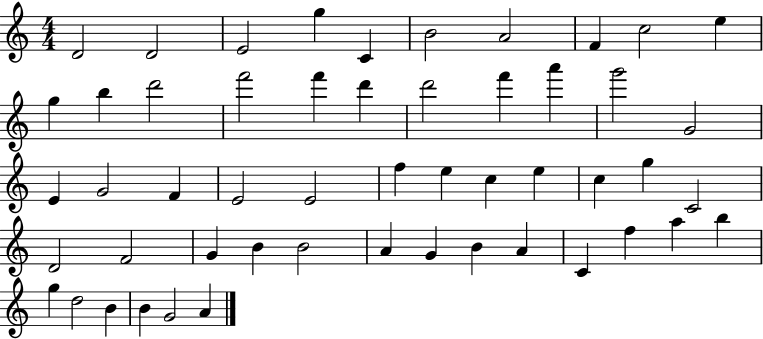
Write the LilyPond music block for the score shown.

{
  \clef treble
  \numericTimeSignature
  \time 4/4
  \key c \major
  d'2 d'2 | e'2 g''4 c'4 | b'2 a'2 | f'4 c''2 e''4 | \break g''4 b''4 d'''2 | f'''2 f'''4 d'''4 | d'''2 f'''4 a'''4 | g'''2 g'2 | \break e'4 g'2 f'4 | e'2 e'2 | f''4 e''4 c''4 e''4 | c''4 g''4 c'2 | \break d'2 f'2 | g'4 b'4 b'2 | a'4 g'4 b'4 a'4 | c'4 f''4 a''4 b''4 | \break g''4 d''2 b'4 | b'4 g'2 a'4 | \bar "|."
}